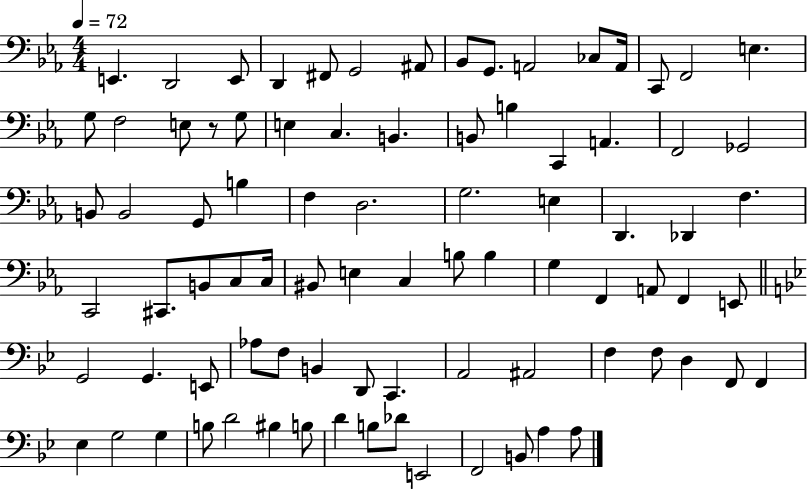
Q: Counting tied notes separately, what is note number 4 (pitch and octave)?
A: D2